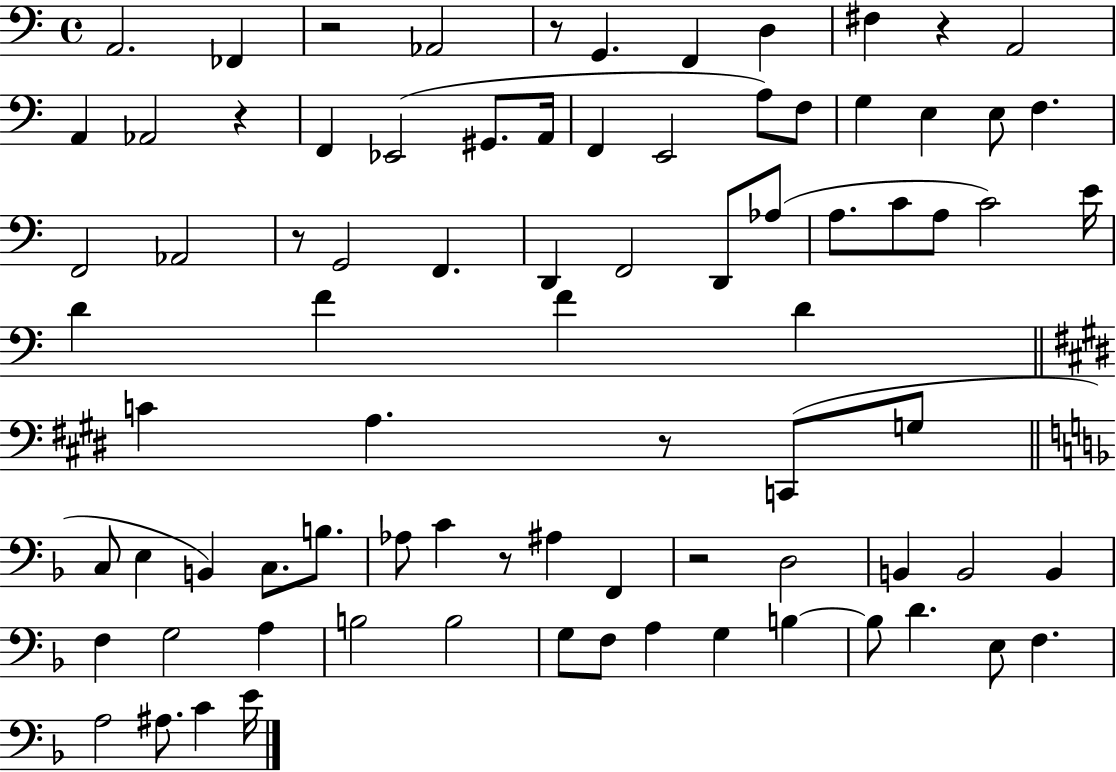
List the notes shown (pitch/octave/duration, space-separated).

A2/h. Fb2/q R/h Ab2/h R/e G2/q. F2/q D3/q F#3/q R/q A2/h A2/q Ab2/h R/q F2/q Eb2/h G#2/e. A2/s F2/q E2/h A3/e F3/e G3/q E3/q E3/e F3/q. F2/h Ab2/h R/e G2/h F2/q. D2/q F2/h D2/e Ab3/e A3/e. C4/e A3/e C4/h E4/s D4/q F4/q F4/q D4/q C4/q A3/q. R/e C2/e G3/e C3/e E3/q B2/q C3/e. B3/e. Ab3/e C4/q R/e A#3/q F2/q R/h D3/h B2/q B2/h B2/q F3/q G3/h A3/q B3/h B3/h G3/e F3/e A3/q G3/q B3/q B3/e D4/q. E3/e F3/q. A3/h A#3/e. C4/q E4/s